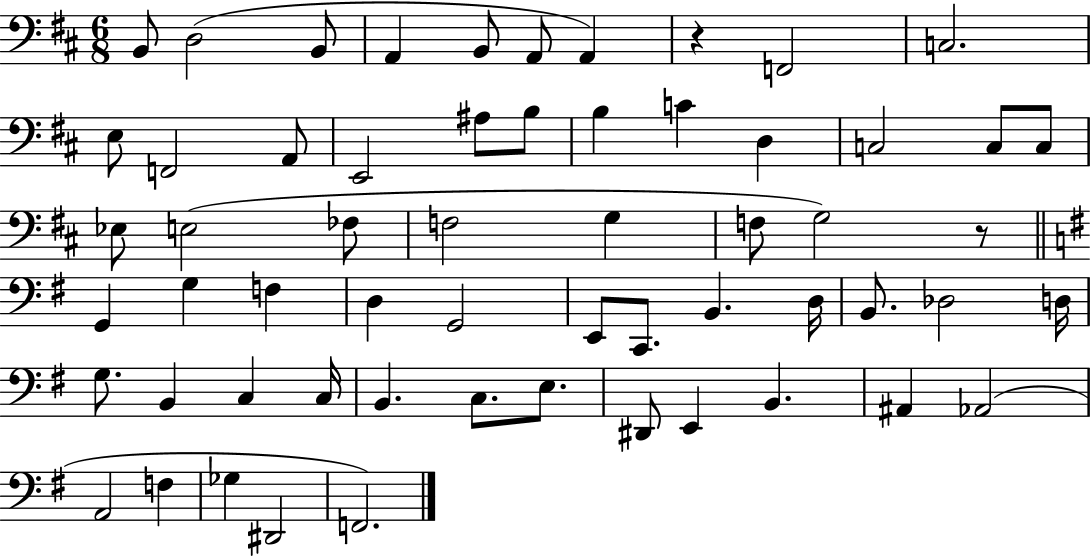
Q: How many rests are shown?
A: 2